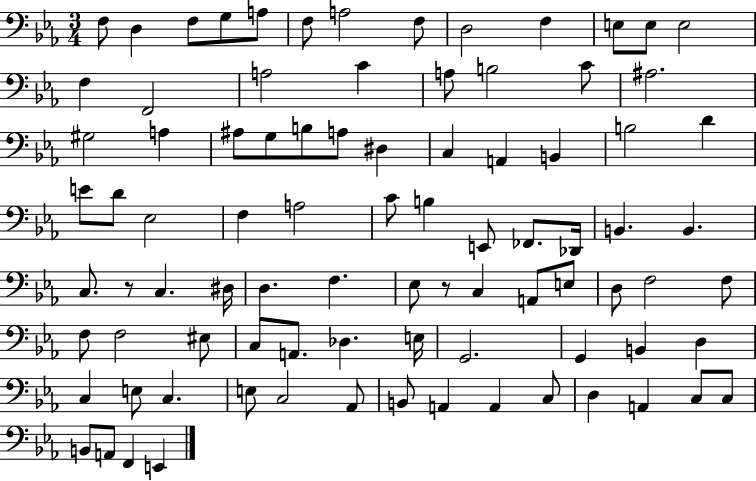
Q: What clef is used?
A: bass